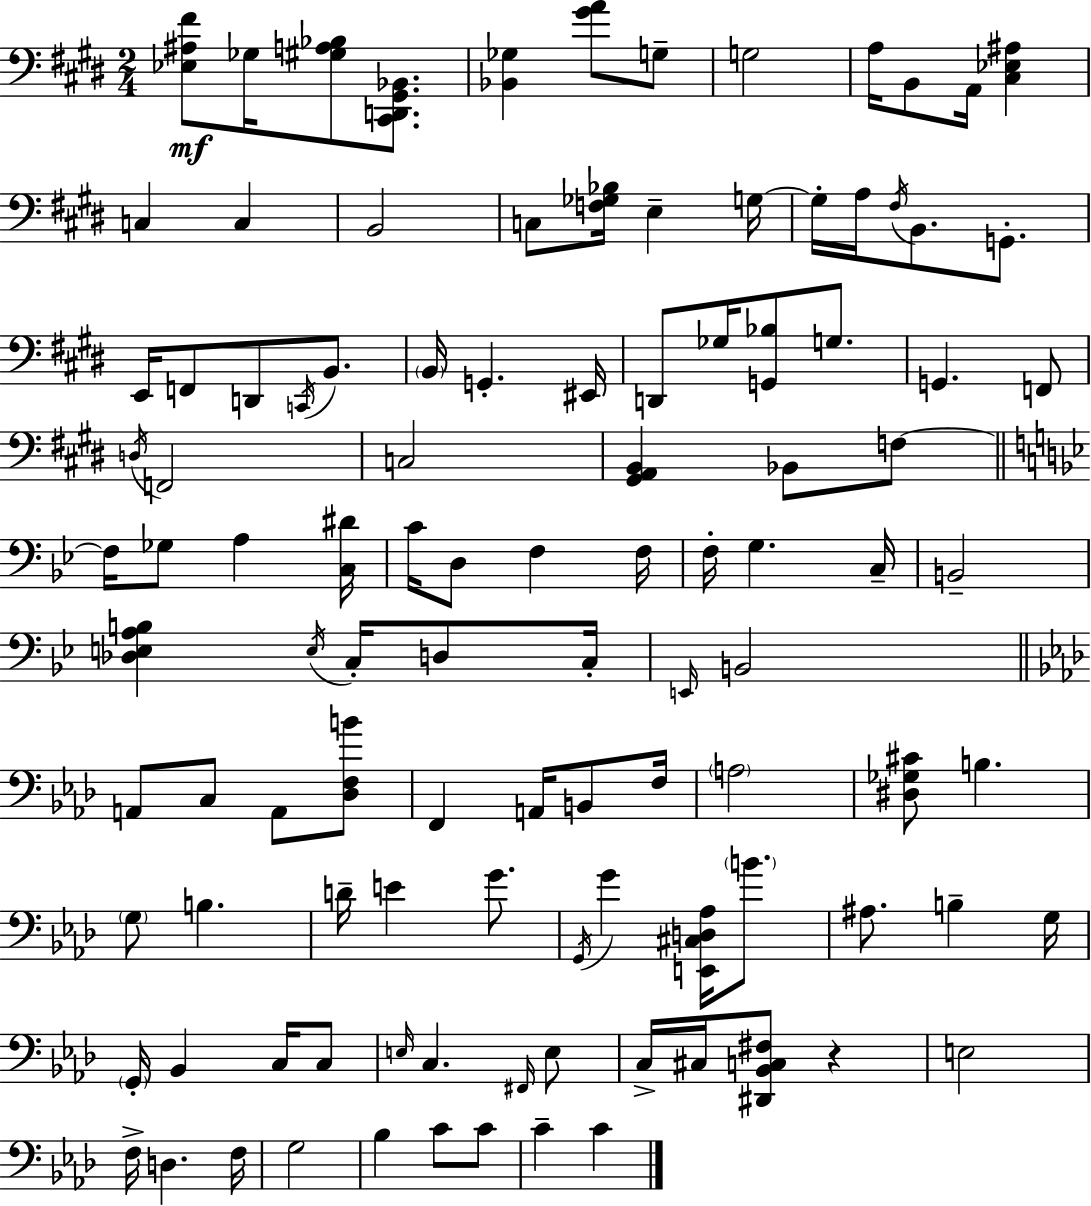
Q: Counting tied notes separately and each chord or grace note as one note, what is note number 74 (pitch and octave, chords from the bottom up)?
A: B3